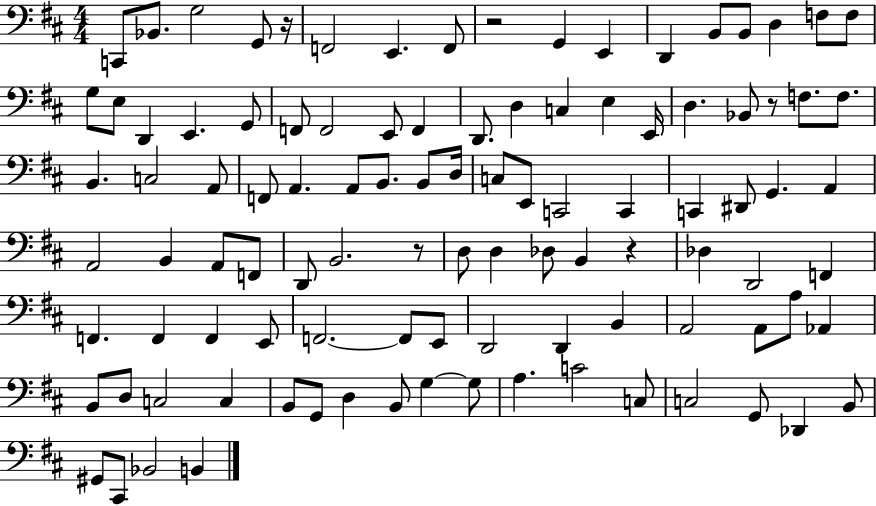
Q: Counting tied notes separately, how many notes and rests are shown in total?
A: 103